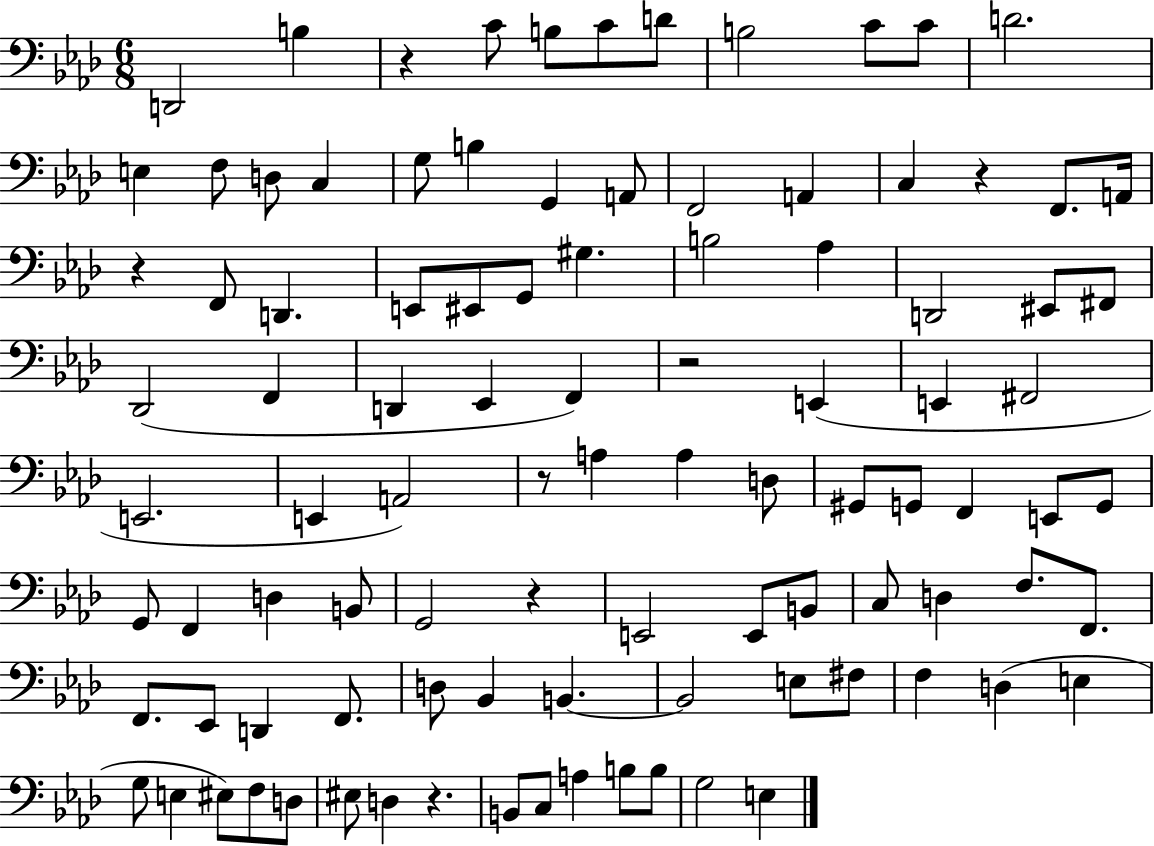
{
  \clef bass
  \numericTimeSignature
  \time 6/8
  \key aes \major
  d,2 b4 | r4 c'8 b8 c'8 d'8 | b2 c'8 c'8 | d'2. | \break e4 f8 d8 c4 | g8 b4 g,4 a,8 | f,2 a,4 | c4 r4 f,8. a,16 | \break r4 f,8 d,4. | e,8 eis,8 g,8 gis4. | b2 aes4 | d,2 eis,8 fis,8 | \break des,2( f,4 | d,4 ees,4 f,4) | r2 e,4( | e,4 fis,2 | \break e,2. | e,4 a,2) | r8 a4 a4 d8 | gis,8 g,8 f,4 e,8 g,8 | \break g,8 f,4 d4 b,8 | g,2 r4 | e,2 e,8 b,8 | c8 d4 f8. f,8. | \break f,8. ees,8 d,4 f,8. | d8 bes,4 b,4.~ | b,2 e8 fis8 | f4 d4( e4 | \break g8 e4 eis8) f8 d8 | eis8 d4 r4. | b,8 c8 a4 b8 b8 | g2 e4 | \break \bar "|."
}